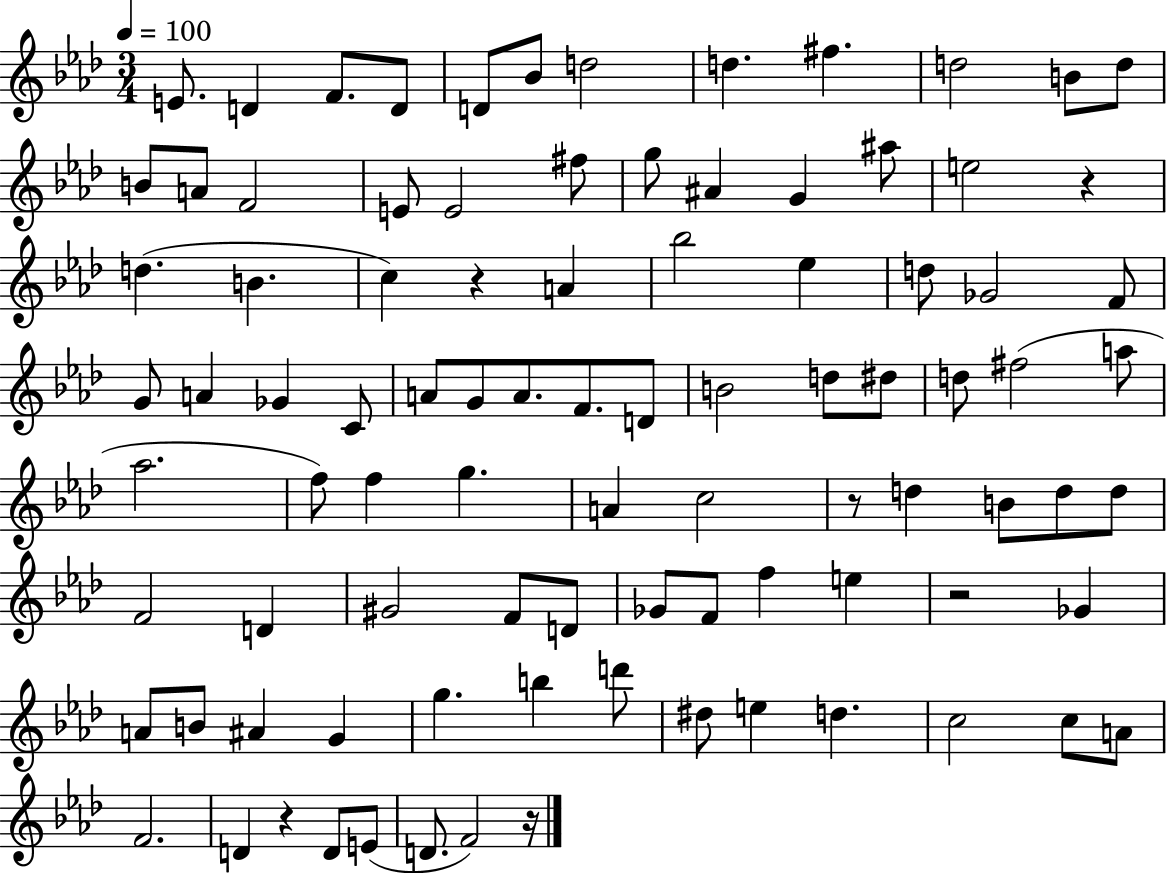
E4/e. D4/q F4/e. D4/e D4/e Bb4/e D5/h D5/q. F#5/q. D5/h B4/e D5/e B4/e A4/e F4/h E4/e E4/h F#5/e G5/e A#4/q G4/q A#5/e E5/h R/q D5/q. B4/q. C5/q R/q A4/q Bb5/h Eb5/q D5/e Gb4/h F4/e G4/e A4/q Gb4/q C4/e A4/e G4/e A4/e. F4/e. D4/e B4/h D5/e D#5/e D5/e F#5/h A5/e Ab5/h. F5/e F5/q G5/q. A4/q C5/h R/e D5/q B4/e D5/e D5/e F4/h D4/q G#4/h F4/e D4/e Gb4/e F4/e F5/q E5/q R/h Gb4/q A4/e B4/e A#4/q G4/q G5/q. B5/q D6/e D#5/e E5/q D5/q. C5/h C5/e A4/e F4/h. D4/q R/q D4/e E4/e D4/e. F4/h R/s